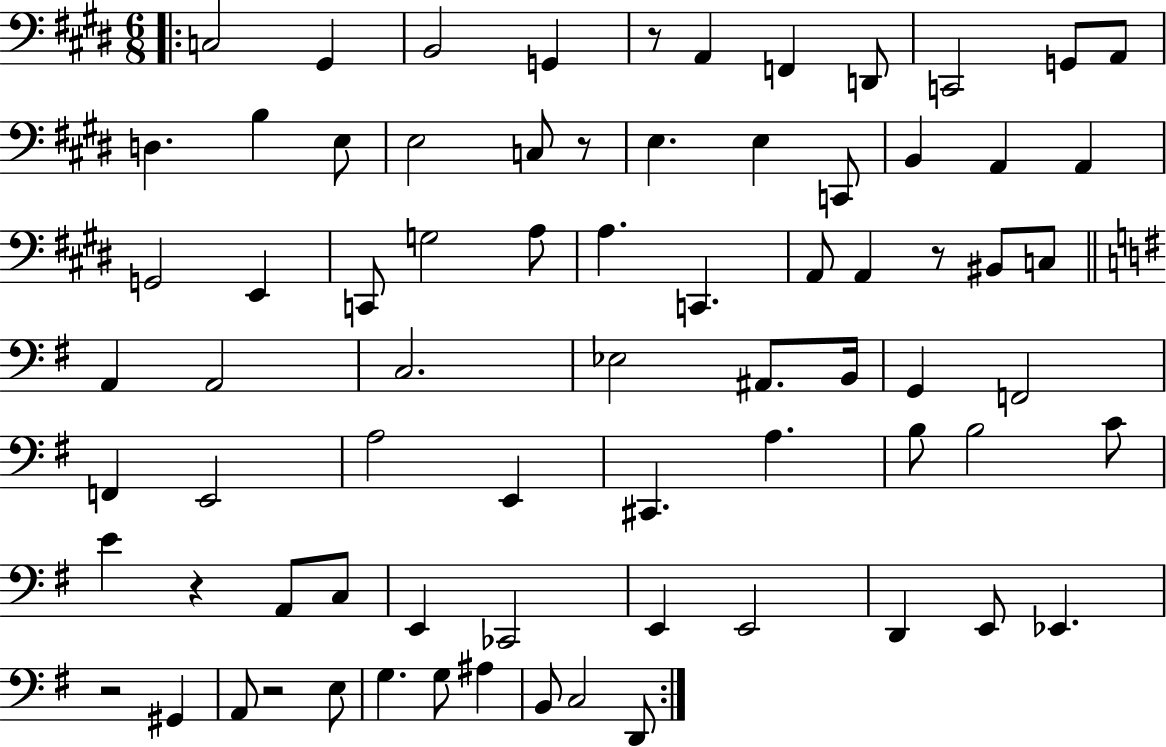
{
  \clef bass
  \numericTimeSignature
  \time 6/8
  \key e \major
  \repeat volta 2 { \bar ".|:" c2 gis,4 | b,2 g,4 | r8 a,4 f,4 d,8 | c,2 g,8 a,8 | \break d4. b4 e8 | e2 c8 r8 | e4. e4 c,8 | b,4 a,4 a,4 | \break g,2 e,4 | c,8 g2 a8 | a4. c,4. | a,8 a,4 r8 bis,8 c8 | \break \bar "||" \break \key g \major a,4 a,2 | c2. | ees2 ais,8. b,16 | g,4 f,2 | \break f,4 e,2 | a2 e,4 | cis,4. a4. | b8 b2 c'8 | \break e'4 r4 a,8 c8 | e,4 ces,2 | e,4 e,2 | d,4 e,8 ees,4. | \break r2 gis,4 | a,8 r2 e8 | g4. g8 ais4 | b,8 c2 d,8 | \break }
}